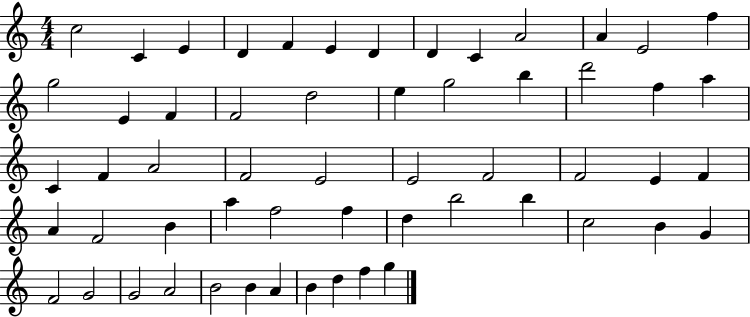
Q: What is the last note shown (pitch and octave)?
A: G5